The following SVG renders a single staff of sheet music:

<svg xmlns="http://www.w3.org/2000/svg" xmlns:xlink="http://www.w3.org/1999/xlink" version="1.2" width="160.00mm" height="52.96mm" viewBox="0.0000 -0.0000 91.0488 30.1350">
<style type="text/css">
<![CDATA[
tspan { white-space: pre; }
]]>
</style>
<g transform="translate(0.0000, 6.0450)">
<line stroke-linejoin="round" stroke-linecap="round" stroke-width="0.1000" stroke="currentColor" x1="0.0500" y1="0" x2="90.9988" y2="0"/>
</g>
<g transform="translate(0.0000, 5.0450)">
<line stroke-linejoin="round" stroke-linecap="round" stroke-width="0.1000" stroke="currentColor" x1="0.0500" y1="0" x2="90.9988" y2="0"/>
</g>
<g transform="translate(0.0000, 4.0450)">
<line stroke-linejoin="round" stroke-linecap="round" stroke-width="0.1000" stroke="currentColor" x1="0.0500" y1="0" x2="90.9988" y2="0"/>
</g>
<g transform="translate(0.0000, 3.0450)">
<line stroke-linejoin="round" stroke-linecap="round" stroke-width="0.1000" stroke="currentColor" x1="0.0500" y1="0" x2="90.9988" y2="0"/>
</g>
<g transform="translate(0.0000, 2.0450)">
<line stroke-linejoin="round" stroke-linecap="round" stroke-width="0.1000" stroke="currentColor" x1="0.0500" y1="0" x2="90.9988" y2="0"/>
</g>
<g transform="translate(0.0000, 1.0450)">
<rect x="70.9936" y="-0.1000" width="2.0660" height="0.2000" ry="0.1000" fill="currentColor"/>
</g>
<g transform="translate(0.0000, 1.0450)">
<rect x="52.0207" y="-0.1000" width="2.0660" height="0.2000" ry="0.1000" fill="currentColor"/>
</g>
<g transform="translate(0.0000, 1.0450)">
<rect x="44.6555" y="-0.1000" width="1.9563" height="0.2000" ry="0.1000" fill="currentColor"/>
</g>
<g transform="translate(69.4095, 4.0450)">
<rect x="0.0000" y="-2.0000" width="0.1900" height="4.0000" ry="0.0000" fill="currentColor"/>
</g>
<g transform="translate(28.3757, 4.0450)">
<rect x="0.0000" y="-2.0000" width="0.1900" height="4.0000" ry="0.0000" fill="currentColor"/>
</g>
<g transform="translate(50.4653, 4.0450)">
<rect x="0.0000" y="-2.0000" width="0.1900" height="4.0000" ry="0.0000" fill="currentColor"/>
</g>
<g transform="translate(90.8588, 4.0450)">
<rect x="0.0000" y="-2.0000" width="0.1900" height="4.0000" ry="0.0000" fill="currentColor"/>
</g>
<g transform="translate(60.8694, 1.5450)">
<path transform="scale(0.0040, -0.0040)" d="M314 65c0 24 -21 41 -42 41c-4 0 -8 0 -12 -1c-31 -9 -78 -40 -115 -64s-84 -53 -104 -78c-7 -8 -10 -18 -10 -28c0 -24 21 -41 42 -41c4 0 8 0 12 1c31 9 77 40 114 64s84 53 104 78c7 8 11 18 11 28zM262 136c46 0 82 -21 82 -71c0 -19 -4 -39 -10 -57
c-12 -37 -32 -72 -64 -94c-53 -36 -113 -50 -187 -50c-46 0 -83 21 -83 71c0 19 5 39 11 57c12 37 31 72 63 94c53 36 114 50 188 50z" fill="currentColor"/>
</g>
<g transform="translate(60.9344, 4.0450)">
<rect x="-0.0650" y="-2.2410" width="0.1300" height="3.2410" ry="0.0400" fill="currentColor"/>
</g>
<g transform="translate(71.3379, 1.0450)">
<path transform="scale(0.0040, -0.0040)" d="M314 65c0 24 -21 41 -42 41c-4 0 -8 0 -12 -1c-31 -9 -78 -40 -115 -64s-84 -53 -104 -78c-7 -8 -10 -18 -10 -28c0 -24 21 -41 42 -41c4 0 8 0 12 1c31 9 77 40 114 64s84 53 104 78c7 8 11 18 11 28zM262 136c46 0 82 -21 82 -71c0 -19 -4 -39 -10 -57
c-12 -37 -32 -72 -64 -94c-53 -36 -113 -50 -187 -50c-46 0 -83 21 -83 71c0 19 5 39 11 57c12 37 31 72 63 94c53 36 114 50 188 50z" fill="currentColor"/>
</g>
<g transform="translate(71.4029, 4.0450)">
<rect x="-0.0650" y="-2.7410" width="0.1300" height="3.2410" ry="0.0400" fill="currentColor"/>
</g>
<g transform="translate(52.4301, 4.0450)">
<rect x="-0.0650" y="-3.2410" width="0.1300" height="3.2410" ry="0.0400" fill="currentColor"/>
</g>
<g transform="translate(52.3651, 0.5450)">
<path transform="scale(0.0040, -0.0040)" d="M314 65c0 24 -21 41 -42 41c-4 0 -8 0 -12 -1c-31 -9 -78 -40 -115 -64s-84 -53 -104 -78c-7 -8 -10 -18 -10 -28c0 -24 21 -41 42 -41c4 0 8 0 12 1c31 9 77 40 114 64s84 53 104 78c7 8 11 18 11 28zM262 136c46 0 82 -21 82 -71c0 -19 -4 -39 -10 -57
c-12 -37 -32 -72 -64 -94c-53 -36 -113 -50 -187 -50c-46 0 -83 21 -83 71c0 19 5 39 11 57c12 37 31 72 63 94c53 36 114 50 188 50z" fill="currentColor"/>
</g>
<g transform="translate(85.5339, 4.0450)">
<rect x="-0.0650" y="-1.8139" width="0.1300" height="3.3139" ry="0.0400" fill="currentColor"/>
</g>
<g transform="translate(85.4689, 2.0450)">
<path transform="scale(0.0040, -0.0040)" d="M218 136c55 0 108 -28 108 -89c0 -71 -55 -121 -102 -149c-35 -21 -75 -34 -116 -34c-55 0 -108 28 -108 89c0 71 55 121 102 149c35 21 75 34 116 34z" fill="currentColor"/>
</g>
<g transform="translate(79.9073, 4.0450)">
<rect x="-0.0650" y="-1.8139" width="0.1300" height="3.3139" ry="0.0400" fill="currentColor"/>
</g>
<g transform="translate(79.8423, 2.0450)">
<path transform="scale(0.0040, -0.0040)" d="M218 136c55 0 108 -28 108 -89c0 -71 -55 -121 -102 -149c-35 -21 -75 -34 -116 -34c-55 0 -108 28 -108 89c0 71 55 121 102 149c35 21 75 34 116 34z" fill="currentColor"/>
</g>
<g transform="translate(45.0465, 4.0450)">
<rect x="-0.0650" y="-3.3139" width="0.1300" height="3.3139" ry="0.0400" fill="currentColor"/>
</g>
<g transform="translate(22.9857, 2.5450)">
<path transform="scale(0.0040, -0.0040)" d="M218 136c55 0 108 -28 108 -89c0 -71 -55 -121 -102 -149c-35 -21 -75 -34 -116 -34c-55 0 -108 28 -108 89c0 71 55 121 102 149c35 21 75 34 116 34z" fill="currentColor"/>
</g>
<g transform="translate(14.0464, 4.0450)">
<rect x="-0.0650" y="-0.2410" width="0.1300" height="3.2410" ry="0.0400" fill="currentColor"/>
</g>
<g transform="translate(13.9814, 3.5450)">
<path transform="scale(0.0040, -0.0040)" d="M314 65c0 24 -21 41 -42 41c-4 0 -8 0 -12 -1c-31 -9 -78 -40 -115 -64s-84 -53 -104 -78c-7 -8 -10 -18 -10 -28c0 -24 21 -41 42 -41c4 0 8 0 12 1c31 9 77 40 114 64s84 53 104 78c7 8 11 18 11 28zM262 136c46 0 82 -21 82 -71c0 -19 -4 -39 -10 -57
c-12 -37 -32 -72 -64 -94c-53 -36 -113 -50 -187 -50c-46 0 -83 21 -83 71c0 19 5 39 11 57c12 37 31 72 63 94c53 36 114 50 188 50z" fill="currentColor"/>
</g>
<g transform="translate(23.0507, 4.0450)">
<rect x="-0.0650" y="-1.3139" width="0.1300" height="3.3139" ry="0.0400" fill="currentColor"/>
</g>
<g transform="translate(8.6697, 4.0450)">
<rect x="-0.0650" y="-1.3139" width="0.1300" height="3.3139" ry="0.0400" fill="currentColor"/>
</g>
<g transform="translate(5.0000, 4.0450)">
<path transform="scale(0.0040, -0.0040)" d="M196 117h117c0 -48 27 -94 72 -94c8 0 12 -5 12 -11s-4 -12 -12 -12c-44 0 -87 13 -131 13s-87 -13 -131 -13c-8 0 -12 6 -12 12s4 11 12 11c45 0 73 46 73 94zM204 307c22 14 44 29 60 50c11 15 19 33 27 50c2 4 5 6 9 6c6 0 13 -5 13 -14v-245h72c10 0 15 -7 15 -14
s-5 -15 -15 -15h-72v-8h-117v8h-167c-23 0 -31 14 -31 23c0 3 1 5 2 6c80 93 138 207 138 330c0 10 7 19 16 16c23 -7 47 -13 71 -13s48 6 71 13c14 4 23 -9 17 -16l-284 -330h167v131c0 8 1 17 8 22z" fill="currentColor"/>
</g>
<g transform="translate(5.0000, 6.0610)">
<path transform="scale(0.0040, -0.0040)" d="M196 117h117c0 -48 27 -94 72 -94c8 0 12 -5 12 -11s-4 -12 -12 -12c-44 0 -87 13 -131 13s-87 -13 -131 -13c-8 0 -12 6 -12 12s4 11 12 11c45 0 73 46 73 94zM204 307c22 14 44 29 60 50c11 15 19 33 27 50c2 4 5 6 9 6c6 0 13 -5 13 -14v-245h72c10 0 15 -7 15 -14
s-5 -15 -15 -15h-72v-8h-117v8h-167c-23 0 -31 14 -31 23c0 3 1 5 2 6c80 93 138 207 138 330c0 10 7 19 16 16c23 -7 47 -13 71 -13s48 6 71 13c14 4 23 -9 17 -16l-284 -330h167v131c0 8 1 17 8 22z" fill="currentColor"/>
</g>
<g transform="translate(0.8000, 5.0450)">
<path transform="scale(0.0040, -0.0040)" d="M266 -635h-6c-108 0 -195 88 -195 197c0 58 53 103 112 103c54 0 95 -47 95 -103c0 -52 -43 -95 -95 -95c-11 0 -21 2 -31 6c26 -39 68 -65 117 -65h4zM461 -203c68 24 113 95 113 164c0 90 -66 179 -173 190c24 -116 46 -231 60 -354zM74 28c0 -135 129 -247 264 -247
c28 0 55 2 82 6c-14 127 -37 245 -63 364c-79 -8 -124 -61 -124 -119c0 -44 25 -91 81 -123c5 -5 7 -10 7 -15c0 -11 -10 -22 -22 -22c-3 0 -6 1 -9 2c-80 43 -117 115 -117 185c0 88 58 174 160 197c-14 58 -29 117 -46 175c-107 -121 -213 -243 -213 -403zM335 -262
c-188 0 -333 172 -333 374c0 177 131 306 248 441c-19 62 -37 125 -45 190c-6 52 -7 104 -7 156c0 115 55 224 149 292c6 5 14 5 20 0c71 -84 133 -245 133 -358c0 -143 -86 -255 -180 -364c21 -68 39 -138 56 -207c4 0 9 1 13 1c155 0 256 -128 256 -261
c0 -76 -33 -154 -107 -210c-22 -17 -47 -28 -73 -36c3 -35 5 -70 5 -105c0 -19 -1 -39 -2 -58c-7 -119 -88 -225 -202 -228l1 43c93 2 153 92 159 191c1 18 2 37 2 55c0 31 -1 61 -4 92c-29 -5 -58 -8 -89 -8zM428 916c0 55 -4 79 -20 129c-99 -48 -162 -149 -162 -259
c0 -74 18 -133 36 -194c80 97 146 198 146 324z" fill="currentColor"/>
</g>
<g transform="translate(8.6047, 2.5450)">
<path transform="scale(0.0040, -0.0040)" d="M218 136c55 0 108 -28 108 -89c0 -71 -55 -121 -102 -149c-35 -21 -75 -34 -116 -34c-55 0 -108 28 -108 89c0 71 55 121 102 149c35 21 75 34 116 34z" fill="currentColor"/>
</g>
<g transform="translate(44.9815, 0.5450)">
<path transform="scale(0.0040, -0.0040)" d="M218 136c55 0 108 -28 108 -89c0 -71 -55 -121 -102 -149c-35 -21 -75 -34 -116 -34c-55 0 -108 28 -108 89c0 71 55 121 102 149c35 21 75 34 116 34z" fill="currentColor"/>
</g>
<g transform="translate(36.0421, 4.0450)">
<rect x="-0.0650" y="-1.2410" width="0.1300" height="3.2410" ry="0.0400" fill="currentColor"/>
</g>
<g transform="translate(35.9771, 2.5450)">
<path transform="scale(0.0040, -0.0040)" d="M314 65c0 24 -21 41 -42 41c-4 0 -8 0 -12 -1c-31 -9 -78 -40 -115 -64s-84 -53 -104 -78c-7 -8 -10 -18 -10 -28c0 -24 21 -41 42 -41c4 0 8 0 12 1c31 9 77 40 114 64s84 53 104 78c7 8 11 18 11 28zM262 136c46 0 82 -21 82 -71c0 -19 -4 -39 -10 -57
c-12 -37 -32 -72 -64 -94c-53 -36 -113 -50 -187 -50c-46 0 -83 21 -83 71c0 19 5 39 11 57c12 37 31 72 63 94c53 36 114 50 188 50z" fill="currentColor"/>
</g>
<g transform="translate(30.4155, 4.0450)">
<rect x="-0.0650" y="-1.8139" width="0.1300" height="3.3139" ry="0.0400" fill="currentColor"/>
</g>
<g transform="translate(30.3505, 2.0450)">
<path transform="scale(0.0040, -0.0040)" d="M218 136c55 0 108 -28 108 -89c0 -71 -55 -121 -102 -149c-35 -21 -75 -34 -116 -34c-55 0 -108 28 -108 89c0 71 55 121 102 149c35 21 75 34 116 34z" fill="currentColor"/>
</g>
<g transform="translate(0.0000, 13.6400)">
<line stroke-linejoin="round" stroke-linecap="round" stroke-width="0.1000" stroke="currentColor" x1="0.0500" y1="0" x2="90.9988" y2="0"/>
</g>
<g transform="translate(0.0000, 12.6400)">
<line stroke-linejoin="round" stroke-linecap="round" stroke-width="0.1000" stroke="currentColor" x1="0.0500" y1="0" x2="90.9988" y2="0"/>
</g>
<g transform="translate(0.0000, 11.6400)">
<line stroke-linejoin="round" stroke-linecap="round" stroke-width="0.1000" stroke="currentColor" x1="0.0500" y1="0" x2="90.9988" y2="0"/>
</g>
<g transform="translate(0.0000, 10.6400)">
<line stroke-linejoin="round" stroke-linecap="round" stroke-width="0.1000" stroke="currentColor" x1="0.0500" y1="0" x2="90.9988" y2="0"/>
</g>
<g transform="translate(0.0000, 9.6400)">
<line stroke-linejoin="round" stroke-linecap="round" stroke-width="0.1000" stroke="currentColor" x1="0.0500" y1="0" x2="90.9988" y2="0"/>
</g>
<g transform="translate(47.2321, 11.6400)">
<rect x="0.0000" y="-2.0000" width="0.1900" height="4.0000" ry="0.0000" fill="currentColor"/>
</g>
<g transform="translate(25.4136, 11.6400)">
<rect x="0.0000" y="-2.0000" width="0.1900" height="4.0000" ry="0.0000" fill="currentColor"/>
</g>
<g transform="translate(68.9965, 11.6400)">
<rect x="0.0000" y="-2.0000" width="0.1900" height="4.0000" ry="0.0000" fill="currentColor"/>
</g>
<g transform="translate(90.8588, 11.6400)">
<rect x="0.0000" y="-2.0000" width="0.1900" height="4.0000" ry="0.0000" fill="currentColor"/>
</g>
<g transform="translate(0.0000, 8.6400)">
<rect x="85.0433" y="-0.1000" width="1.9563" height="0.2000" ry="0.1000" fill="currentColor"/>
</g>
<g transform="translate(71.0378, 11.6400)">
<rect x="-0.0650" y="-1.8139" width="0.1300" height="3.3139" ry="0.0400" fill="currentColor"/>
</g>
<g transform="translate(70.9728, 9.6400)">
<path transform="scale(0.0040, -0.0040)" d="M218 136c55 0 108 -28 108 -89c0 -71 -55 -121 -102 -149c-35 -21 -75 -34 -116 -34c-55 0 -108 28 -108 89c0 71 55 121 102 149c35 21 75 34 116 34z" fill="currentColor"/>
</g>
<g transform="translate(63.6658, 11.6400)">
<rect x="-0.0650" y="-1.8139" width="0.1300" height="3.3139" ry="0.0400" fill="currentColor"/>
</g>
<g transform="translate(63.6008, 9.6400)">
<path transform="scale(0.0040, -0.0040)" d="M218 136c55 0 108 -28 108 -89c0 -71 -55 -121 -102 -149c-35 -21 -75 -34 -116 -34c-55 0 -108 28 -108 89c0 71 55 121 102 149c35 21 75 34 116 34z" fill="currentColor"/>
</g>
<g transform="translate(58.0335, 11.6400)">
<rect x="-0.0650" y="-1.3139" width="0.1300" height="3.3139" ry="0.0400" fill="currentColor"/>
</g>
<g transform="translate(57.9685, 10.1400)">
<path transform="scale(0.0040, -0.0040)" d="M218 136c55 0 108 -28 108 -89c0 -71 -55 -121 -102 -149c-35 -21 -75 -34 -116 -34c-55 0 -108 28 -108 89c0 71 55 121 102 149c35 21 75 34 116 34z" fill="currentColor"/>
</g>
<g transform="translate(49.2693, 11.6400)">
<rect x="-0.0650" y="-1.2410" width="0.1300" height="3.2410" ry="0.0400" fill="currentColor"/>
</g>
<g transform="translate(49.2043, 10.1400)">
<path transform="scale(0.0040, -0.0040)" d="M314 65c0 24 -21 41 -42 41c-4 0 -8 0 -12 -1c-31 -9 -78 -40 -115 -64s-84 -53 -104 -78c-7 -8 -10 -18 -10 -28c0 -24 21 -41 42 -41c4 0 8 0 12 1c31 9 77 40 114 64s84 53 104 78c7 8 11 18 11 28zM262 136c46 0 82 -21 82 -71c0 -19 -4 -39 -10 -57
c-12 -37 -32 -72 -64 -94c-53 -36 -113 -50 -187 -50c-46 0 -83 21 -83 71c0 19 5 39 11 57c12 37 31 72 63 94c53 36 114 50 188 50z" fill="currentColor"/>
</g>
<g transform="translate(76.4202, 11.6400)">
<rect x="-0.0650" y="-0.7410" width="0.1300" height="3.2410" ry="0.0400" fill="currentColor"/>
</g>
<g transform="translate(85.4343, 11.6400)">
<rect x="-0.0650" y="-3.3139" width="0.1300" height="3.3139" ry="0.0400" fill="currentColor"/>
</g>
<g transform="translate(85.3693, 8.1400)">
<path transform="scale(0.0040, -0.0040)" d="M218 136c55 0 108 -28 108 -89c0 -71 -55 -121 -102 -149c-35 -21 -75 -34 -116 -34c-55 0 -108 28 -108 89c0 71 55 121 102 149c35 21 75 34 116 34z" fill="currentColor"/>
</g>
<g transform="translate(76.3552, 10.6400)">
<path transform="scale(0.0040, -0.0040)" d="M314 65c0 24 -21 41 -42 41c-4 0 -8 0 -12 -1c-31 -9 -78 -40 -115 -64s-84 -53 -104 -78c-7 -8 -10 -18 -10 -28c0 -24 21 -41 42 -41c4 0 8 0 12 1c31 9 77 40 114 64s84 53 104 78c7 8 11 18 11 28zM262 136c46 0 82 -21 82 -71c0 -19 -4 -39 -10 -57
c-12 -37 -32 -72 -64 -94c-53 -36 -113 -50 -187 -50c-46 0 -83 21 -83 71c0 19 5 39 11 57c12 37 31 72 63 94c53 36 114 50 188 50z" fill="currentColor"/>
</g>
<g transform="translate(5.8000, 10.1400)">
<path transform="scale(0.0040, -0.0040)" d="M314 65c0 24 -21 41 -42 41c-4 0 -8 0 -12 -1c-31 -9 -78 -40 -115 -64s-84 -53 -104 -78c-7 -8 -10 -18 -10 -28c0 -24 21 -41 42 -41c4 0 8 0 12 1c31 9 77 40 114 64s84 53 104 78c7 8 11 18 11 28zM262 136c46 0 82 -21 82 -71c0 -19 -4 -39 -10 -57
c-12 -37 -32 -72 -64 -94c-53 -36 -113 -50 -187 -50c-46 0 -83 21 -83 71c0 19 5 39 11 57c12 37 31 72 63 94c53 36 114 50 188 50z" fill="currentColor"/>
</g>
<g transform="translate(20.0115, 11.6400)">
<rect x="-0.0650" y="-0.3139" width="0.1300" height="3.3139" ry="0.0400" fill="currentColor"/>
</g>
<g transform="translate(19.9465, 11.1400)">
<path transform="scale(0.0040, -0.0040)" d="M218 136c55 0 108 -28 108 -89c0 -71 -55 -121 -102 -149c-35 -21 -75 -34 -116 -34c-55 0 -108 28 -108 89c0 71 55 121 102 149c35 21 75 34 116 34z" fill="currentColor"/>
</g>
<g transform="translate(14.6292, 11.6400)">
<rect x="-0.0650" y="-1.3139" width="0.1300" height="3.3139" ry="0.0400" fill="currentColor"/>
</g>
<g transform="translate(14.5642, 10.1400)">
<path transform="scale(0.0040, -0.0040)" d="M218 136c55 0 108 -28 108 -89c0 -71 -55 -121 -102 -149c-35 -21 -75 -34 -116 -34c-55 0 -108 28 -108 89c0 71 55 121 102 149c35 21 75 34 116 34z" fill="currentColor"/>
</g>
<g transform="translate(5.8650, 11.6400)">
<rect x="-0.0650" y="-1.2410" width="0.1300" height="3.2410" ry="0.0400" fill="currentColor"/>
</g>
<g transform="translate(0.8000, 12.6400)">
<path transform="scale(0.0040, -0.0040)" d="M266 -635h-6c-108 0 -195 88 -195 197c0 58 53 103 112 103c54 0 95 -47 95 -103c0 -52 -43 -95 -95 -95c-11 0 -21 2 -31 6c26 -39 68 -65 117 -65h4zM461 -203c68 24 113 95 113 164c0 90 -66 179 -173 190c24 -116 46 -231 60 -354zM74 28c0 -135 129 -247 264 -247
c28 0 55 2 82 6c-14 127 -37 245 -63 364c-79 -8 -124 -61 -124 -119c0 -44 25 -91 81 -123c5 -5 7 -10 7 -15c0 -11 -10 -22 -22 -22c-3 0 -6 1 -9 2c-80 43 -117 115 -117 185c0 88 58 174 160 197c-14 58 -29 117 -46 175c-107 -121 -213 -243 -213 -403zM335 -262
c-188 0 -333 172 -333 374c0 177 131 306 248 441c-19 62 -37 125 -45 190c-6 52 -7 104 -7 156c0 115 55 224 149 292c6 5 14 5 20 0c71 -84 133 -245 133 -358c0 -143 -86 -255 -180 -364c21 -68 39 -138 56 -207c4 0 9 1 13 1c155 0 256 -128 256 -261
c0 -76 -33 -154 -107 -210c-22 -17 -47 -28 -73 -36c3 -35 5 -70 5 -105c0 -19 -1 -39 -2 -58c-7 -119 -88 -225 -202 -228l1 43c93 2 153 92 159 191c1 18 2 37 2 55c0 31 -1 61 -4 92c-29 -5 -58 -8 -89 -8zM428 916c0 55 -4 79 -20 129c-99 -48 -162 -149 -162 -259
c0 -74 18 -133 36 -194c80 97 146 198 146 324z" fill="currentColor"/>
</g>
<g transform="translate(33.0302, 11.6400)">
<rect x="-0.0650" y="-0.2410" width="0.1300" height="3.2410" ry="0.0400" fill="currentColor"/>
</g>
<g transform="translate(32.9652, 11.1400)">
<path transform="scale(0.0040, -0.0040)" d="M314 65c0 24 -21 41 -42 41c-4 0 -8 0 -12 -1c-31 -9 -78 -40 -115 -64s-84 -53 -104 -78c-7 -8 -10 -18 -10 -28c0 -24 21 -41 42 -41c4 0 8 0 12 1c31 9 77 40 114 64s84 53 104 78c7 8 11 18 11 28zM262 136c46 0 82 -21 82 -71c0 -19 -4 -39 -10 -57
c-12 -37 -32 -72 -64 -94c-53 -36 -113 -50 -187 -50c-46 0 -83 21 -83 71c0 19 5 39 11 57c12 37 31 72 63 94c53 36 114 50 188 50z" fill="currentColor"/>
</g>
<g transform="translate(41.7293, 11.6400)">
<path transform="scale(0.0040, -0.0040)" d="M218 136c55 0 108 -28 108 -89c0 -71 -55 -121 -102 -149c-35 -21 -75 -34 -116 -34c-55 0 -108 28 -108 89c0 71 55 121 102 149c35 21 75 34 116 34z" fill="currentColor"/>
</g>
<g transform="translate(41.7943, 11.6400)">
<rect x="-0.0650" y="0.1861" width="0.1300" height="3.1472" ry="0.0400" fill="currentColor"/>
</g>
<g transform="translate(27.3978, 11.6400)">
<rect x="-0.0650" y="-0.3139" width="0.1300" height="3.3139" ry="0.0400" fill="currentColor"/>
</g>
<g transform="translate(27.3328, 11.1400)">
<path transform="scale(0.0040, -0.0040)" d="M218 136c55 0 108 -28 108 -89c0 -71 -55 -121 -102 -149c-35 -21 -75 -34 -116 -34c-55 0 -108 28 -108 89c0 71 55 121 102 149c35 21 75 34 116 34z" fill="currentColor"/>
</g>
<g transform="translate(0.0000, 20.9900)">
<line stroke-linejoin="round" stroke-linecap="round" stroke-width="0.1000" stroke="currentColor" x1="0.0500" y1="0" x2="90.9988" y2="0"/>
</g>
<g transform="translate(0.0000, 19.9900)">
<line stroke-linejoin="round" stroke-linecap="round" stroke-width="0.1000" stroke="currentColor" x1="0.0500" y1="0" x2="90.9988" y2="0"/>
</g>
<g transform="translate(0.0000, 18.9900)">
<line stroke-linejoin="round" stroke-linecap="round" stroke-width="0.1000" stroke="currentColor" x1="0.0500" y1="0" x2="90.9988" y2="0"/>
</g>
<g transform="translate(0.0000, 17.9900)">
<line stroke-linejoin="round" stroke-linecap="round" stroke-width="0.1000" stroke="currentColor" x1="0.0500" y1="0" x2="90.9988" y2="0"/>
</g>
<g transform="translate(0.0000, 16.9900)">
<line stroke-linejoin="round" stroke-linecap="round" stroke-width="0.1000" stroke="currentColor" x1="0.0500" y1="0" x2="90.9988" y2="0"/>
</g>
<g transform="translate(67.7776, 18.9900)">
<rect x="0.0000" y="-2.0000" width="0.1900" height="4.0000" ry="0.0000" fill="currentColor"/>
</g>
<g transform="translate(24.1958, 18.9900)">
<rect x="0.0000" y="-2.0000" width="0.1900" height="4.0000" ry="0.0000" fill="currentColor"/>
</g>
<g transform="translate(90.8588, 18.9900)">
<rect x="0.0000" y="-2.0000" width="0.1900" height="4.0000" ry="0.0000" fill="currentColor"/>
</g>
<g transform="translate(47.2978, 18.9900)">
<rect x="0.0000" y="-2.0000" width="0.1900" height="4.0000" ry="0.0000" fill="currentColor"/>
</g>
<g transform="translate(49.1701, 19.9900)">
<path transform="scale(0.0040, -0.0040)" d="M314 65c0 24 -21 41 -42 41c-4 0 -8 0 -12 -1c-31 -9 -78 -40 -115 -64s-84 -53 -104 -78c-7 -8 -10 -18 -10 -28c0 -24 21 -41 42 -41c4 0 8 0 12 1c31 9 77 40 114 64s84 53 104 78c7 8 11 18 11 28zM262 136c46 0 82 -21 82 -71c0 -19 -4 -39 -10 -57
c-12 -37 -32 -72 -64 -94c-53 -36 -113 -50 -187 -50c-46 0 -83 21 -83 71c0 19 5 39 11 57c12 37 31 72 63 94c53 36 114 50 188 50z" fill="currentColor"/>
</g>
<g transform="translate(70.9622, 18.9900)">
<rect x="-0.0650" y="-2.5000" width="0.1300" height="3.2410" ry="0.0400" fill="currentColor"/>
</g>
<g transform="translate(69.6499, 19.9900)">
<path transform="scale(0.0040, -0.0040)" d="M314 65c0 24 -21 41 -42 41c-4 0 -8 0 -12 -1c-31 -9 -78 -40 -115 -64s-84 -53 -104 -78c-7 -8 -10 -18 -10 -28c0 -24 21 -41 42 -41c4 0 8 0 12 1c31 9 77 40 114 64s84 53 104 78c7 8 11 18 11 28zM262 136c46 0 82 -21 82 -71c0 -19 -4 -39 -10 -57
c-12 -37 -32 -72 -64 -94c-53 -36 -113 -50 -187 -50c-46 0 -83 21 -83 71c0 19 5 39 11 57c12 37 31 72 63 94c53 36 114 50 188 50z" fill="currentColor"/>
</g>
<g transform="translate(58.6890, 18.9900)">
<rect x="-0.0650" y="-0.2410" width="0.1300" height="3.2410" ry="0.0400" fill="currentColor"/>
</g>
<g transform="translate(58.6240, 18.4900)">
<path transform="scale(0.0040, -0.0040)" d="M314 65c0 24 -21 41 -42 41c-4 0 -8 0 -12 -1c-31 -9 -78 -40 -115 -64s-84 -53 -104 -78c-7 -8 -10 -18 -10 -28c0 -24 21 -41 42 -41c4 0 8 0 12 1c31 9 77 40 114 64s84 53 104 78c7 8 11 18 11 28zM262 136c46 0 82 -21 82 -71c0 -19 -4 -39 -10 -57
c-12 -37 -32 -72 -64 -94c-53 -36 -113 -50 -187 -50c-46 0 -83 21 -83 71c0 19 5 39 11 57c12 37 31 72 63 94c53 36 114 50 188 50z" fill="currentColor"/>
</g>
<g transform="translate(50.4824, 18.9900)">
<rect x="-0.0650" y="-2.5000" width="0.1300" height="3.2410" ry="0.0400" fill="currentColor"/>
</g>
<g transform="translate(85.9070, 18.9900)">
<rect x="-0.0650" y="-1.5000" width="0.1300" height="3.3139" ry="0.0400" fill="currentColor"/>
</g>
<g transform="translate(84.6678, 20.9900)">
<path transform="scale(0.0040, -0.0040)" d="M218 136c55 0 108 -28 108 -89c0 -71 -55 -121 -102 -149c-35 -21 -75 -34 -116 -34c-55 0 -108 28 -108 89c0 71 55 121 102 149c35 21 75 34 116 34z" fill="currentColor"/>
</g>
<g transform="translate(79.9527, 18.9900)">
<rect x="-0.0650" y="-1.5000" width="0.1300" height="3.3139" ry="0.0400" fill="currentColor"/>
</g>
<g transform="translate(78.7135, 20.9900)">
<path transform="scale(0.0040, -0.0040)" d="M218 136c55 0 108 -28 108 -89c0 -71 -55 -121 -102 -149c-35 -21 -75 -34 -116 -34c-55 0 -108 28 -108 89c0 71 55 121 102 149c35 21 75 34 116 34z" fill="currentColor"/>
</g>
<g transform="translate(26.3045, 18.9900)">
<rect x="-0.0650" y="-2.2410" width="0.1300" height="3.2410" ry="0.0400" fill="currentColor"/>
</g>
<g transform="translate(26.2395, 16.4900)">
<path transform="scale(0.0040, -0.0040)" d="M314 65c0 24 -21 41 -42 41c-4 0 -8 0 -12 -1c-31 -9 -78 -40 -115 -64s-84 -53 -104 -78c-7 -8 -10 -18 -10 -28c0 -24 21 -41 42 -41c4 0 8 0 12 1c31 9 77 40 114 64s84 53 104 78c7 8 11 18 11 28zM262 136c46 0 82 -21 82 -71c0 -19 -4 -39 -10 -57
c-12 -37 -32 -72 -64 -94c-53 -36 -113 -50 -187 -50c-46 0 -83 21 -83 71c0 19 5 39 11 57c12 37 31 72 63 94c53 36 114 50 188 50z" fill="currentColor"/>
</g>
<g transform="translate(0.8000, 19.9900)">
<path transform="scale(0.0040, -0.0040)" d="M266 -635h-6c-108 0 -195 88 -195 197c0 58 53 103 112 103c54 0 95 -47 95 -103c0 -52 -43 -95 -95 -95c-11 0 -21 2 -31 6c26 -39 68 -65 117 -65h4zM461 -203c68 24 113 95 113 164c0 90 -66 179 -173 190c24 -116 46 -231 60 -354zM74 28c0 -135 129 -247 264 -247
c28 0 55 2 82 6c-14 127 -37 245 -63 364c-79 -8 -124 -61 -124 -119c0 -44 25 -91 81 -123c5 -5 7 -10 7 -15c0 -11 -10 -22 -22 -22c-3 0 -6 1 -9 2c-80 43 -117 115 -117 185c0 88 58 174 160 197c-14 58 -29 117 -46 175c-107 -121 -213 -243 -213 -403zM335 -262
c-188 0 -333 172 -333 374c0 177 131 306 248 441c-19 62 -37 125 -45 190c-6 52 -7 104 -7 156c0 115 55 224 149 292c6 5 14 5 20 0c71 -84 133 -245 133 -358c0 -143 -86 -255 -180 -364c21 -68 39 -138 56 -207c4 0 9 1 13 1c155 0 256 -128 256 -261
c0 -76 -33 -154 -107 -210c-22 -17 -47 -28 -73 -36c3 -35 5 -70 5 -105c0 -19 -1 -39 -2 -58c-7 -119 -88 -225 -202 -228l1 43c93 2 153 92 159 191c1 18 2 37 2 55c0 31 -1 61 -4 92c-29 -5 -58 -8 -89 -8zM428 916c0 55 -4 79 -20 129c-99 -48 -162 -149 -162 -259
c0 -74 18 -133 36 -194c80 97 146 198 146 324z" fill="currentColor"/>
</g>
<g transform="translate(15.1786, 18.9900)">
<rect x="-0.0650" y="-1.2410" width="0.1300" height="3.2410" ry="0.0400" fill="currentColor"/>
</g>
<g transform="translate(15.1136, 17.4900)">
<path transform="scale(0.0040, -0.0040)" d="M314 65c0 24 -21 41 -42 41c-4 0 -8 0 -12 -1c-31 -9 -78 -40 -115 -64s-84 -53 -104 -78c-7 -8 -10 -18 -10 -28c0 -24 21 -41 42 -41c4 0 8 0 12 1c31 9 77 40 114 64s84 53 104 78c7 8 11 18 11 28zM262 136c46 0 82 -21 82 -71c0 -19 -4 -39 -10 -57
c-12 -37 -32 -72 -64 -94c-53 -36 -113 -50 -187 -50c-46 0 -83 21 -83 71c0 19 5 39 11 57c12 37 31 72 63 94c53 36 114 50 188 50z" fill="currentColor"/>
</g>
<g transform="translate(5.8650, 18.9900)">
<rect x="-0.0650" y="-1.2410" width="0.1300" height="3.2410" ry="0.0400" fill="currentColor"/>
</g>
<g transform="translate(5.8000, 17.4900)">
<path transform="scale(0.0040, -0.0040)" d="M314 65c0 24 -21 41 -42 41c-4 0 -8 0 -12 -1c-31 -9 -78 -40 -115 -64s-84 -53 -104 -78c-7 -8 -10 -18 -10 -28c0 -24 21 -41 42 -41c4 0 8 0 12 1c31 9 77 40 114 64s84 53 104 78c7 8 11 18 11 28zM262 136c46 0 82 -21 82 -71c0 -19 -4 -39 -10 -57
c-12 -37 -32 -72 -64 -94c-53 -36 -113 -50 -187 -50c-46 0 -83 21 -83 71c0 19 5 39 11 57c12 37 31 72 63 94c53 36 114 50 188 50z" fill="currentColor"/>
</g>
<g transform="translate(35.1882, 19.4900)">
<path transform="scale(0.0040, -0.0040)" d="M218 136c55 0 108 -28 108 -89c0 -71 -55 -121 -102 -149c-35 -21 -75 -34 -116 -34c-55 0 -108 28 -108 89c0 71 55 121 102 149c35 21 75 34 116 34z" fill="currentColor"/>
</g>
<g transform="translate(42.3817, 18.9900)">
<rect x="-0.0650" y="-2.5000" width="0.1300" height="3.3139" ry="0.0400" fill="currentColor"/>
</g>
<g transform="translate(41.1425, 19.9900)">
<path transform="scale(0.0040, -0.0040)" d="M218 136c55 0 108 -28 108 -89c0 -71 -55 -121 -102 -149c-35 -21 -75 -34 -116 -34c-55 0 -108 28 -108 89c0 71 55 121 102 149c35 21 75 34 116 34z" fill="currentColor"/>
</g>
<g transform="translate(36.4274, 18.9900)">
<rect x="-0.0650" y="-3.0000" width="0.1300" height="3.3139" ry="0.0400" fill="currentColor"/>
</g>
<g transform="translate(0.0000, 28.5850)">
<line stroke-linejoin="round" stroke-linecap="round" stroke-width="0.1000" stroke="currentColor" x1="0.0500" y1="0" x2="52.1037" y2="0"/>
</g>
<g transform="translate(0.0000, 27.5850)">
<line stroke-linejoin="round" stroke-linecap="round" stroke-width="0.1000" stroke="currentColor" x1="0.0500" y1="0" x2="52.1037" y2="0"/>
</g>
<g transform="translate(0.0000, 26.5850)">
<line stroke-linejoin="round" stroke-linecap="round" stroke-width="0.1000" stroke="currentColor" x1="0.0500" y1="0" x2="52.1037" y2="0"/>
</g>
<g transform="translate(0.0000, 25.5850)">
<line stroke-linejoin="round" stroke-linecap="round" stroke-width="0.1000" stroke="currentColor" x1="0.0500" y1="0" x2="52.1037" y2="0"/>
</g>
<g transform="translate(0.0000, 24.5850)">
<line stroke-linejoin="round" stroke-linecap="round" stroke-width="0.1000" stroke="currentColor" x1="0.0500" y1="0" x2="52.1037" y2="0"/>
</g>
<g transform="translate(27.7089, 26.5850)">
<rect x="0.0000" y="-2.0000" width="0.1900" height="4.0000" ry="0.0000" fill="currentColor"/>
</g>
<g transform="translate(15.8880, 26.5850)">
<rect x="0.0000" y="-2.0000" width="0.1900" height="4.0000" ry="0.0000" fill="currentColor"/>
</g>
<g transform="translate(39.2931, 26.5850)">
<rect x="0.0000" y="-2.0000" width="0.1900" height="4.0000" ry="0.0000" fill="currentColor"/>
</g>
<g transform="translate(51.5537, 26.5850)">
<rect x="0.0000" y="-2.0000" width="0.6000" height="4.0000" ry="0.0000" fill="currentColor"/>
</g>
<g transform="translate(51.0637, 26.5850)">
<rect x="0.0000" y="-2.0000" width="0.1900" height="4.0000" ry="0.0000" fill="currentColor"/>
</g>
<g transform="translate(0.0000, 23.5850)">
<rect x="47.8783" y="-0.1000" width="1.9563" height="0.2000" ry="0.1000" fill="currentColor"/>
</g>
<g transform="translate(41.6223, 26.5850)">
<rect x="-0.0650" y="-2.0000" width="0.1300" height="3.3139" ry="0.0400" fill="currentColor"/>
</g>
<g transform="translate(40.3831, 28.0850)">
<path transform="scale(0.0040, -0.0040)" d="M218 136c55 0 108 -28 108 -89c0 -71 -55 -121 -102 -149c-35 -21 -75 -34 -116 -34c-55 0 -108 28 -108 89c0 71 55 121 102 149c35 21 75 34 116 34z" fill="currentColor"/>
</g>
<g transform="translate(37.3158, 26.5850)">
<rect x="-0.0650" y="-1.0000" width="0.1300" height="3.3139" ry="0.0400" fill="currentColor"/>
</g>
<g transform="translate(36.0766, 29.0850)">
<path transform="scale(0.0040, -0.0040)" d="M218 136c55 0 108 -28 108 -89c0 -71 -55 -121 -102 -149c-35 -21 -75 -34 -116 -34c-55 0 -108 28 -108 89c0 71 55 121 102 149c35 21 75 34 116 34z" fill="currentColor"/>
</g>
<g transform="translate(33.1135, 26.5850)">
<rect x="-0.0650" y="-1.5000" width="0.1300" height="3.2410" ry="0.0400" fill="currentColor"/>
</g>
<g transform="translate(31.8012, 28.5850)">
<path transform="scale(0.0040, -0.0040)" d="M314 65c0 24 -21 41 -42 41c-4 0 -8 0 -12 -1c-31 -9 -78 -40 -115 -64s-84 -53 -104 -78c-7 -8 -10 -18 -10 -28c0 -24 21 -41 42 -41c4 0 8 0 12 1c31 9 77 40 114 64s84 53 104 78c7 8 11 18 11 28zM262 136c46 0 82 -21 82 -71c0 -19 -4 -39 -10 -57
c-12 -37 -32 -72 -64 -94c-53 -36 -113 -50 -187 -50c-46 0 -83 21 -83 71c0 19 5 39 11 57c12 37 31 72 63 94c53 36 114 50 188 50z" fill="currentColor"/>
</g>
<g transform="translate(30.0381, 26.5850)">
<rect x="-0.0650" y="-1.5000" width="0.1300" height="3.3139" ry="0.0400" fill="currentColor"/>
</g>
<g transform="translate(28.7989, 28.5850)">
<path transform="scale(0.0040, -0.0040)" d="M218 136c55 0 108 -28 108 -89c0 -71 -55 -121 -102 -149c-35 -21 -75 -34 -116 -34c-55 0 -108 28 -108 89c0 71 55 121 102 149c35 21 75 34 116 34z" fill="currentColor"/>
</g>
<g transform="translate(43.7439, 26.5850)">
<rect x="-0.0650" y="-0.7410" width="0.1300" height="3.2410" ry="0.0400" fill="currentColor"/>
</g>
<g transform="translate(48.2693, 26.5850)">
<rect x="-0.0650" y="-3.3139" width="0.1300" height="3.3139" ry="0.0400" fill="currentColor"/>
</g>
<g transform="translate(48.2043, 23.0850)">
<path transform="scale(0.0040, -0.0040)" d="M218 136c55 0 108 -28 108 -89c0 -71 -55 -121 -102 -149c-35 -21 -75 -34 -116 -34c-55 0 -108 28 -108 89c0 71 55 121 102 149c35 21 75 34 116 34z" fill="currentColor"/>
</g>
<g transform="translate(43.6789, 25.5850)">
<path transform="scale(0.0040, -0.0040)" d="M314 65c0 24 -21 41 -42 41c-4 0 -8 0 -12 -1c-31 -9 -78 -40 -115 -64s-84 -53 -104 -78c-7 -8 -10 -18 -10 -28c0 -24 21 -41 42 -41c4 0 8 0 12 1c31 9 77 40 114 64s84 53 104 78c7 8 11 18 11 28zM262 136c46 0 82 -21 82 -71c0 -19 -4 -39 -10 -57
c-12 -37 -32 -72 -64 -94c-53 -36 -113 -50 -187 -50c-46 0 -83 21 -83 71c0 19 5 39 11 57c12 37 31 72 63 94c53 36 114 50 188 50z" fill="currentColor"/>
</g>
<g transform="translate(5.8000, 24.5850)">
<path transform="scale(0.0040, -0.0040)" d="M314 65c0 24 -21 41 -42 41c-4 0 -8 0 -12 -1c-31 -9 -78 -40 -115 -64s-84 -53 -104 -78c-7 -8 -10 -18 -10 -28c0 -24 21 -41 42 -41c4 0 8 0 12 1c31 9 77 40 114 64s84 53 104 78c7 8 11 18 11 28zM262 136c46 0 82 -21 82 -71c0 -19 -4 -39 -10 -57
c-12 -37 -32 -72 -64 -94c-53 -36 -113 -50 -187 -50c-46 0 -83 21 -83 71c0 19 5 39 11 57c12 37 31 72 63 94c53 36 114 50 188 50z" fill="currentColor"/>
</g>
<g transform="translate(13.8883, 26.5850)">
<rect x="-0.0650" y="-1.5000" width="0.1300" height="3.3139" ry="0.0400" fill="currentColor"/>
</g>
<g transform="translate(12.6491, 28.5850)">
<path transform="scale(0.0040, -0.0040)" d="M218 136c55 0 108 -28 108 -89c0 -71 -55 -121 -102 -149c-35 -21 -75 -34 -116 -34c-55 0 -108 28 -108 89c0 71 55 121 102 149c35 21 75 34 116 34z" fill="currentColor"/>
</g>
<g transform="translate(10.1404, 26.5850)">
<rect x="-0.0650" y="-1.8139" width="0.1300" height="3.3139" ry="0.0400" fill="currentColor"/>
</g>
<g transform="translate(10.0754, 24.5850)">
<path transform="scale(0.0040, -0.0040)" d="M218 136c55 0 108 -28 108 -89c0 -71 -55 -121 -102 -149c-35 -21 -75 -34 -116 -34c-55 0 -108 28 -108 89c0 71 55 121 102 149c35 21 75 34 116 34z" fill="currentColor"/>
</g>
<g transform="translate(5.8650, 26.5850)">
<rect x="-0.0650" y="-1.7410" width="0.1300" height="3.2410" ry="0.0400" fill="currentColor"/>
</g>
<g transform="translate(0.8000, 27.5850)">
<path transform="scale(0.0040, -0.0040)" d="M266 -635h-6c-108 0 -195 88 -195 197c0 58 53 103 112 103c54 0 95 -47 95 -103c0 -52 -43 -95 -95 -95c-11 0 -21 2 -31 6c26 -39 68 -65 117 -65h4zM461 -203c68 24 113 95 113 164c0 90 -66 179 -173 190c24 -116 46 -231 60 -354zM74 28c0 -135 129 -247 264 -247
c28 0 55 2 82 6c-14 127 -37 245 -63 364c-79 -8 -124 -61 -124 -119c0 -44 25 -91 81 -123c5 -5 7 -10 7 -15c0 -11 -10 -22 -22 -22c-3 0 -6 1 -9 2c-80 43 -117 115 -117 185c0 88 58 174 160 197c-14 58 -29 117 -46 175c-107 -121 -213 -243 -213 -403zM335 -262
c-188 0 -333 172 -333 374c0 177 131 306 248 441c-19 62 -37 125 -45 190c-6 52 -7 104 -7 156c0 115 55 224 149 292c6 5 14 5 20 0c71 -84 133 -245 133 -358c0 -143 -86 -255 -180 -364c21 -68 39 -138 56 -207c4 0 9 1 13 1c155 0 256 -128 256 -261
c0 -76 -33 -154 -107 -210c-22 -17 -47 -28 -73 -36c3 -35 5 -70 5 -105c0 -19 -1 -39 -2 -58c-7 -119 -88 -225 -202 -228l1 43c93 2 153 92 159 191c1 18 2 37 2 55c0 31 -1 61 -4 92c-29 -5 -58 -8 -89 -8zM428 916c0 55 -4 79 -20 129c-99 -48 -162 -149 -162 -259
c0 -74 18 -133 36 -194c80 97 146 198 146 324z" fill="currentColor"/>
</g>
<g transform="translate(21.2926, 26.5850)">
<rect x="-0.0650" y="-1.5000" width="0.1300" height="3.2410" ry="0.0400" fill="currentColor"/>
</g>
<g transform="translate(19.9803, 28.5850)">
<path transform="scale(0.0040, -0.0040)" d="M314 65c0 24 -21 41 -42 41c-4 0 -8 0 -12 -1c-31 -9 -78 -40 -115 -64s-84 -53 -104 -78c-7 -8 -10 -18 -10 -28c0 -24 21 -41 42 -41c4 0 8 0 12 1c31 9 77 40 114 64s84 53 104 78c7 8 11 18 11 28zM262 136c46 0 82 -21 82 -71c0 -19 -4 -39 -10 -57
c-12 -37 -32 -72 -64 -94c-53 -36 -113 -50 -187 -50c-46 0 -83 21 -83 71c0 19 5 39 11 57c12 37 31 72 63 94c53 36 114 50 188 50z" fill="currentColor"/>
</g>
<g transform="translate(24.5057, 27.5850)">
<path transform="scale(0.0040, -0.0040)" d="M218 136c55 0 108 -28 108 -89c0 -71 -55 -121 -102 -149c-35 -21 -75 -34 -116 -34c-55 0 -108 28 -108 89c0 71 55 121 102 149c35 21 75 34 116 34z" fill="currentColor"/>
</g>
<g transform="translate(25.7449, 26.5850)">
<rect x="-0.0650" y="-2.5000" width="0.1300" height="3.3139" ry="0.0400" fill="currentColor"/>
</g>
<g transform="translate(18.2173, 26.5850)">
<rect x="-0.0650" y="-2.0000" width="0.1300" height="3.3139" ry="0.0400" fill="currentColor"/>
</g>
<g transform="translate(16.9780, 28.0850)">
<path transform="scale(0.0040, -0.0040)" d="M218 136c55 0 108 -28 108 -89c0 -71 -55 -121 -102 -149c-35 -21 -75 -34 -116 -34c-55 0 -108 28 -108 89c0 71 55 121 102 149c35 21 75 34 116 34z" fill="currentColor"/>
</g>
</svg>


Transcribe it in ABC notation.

X:1
T:
M:4/4
L:1/8
K:C
e2 c4 e2 | f2 e4 b2 | b4 g4 | a4 f2 f2 |
e4 e2 c2 | c2 c4 B2 | e4 e2 f2 | f2 d4 b2 |
e4 e4 | g4 A2 G2 | G4 c4 | G4 E2 E2 |
f4 f2 E2 | F2 E4 G2 | E2 E4 D2 | F2 d4 b2 |]